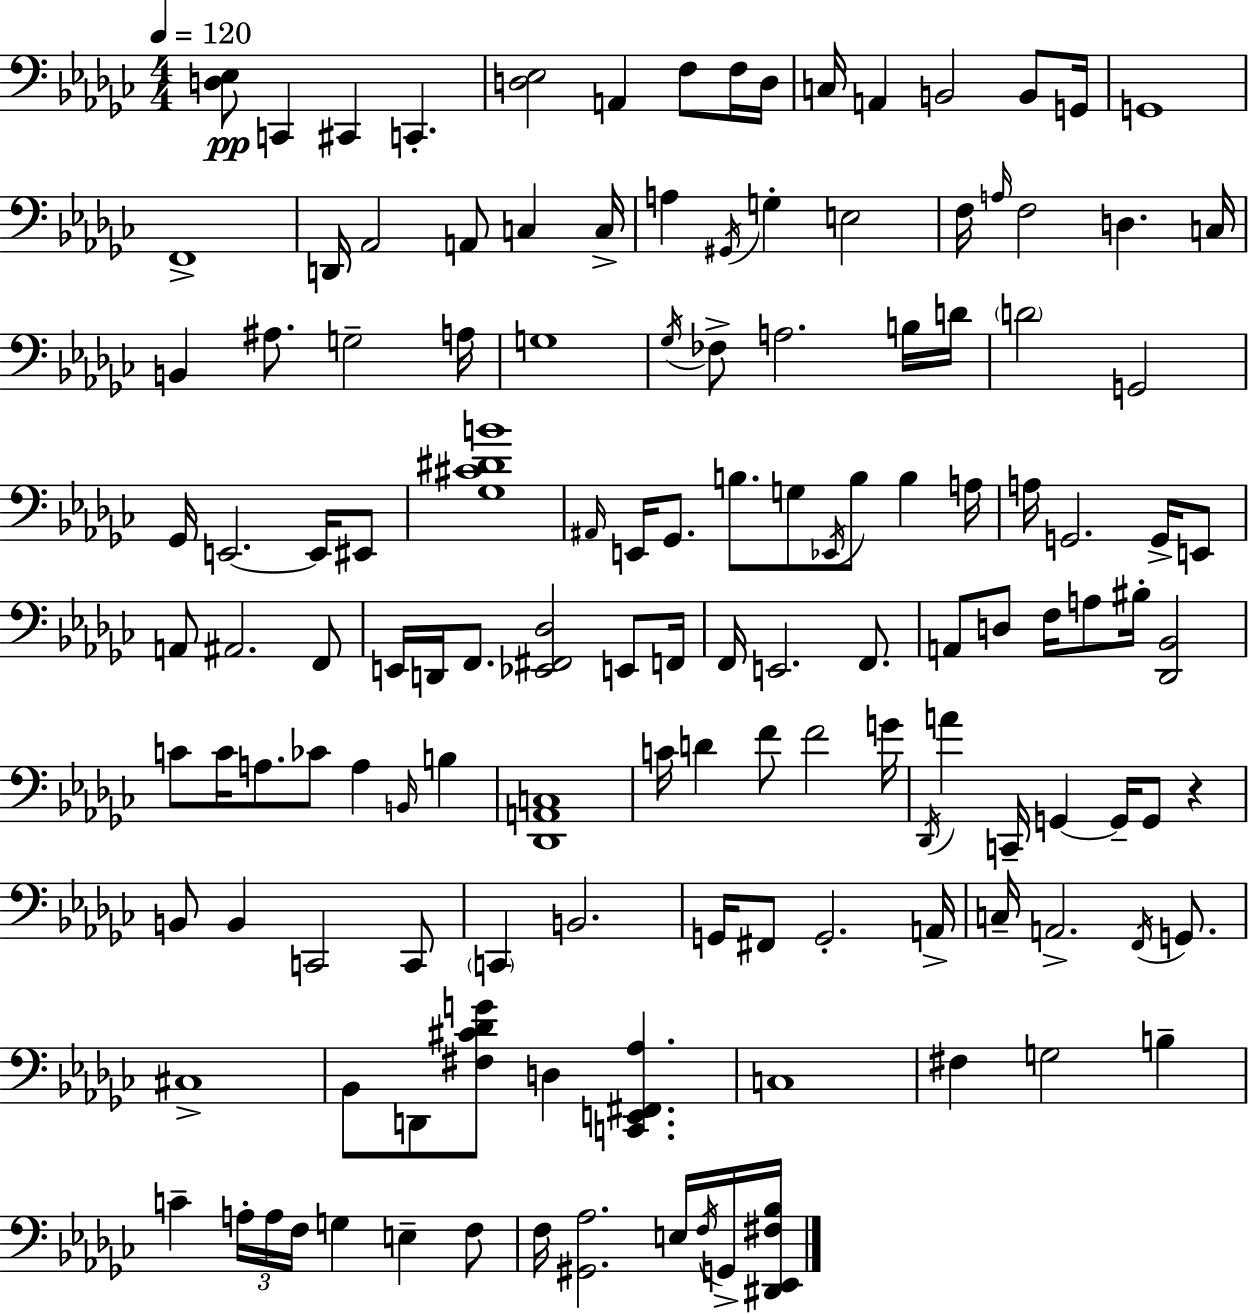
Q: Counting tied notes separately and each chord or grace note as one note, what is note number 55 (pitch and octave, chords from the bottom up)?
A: B3